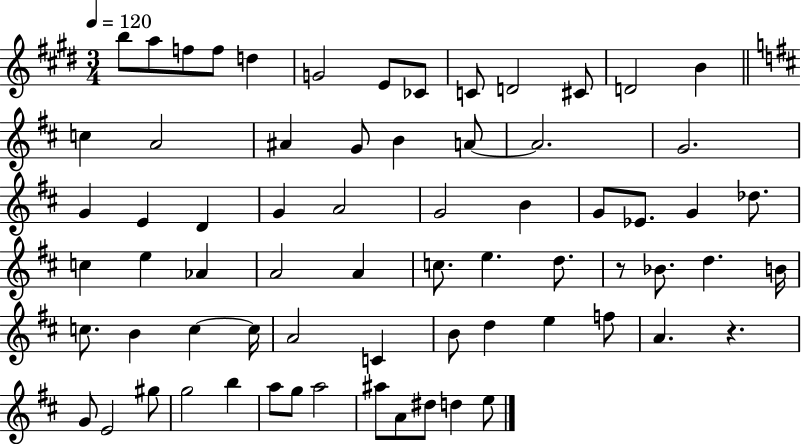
B5/e A5/e F5/e F5/e D5/q G4/h E4/e Cb4/e C4/e D4/h C#4/e D4/h B4/q C5/q A4/h A#4/q G4/e B4/q A4/e A4/h. G4/h. G4/q E4/q D4/q G4/q A4/h G4/h B4/q G4/e Eb4/e. G4/q Db5/e. C5/q E5/q Ab4/q A4/h A4/q C5/e. E5/q. D5/e. R/e Bb4/e. D5/q. B4/s C5/e. B4/q C5/q C5/s A4/h C4/q B4/e D5/q E5/q F5/e A4/q. R/q. G4/e E4/h G#5/e G5/h B5/q A5/e G5/e A5/h A#5/e A4/e D#5/e D5/q E5/e